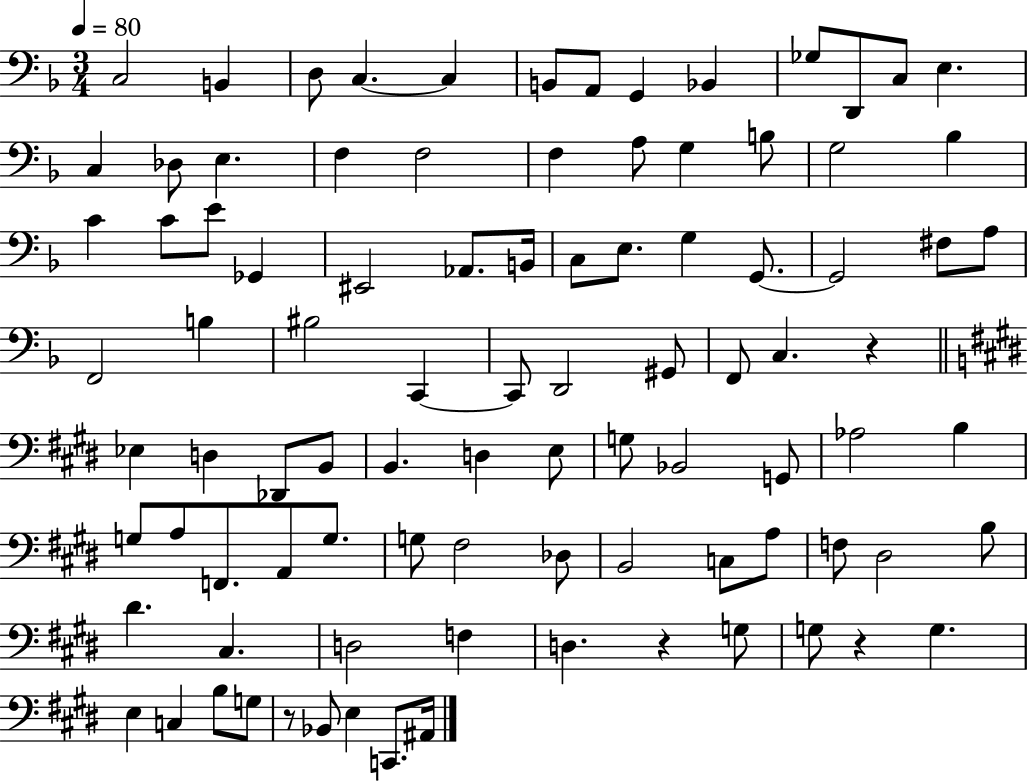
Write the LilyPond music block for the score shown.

{
  \clef bass
  \numericTimeSignature
  \time 3/4
  \key f \major
  \tempo 4 = 80
  c2 b,4 | d8 c4.~ c4 | b,8 a,8 g,4 bes,4 | ges8 d,8 c8 e4. | \break c4 des8 e4. | f4 f2 | f4 a8 g4 b8 | g2 bes4 | \break c'4 c'8 e'8 ges,4 | eis,2 aes,8. b,16 | c8 e8. g4 g,8.~ | g,2 fis8 a8 | \break f,2 b4 | bis2 c,4~ | c,8 d,2 gis,8 | f,8 c4. r4 | \break \bar "||" \break \key e \major ees4 d4 des,8 b,8 | b,4. d4 e8 | g8 bes,2 g,8 | aes2 b4 | \break g8 a8 f,8. a,8 g8. | g8 fis2 des8 | b,2 c8 a8 | f8 dis2 b8 | \break dis'4. cis4. | d2 f4 | d4. r4 g8 | g8 r4 g4. | \break e4 c4 b8 g8 | r8 bes,8 e4 c,8. ais,16 | \bar "|."
}